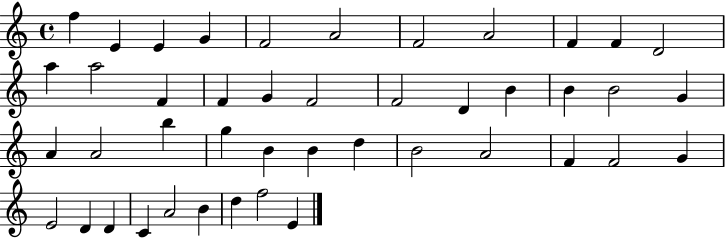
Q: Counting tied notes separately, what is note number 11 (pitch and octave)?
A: D4